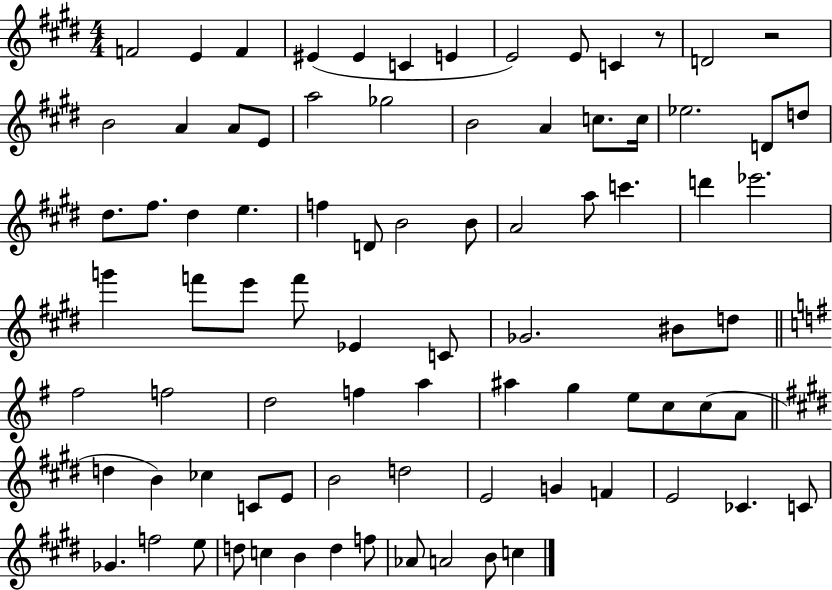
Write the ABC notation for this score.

X:1
T:
M:4/4
L:1/8
K:E
=F4 E2 =F2 | (^E2 ^E2 =C2 =E2 | E4) E =C2 z | =D4 z4 |
B4 A2 A E | a4 _g4 | B4 A2 =c3/2 =c/2 | _e6 =D =d |
d3/2 f3/2 d2 e3 | =f2 =D B4 B | A4 a =c'3 | =d'2 _e'6 |
=g'2 =f' e' =f' _E2 =C | _G6 ^B =d ||
K:G
f4 =f4 | d4 =f2 a2 | ^a2 g2 e c (c =A ||
K:E
=d2 B2) _c2 =C E | B4 =d4 | E4 =G2 =F2 | E4 _C3 =C |
_G3 =f4 e | =d =c2 B2 =d2 =f | _A =A4 B =c2 |]